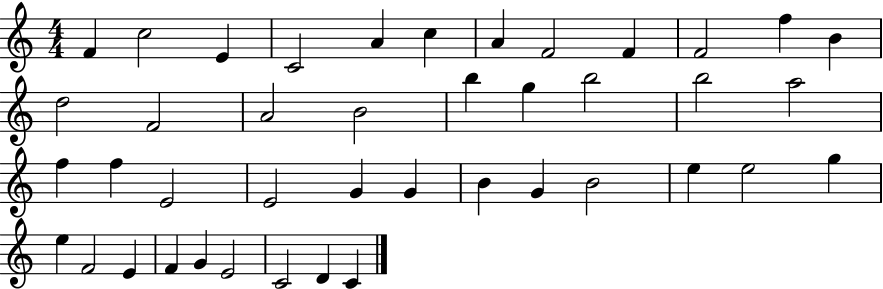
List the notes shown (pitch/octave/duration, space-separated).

F4/q C5/h E4/q C4/h A4/q C5/q A4/q F4/h F4/q F4/h F5/q B4/q D5/h F4/h A4/h B4/h B5/q G5/q B5/h B5/h A5/h F5/q F5/q E4/h E4/h G4/q G4/q B4/q G4/q B4/h E5/q E5/h G5/q E5/q F4/h E4/q F4/q G4/q E4/h C4/h D4/q C4/q